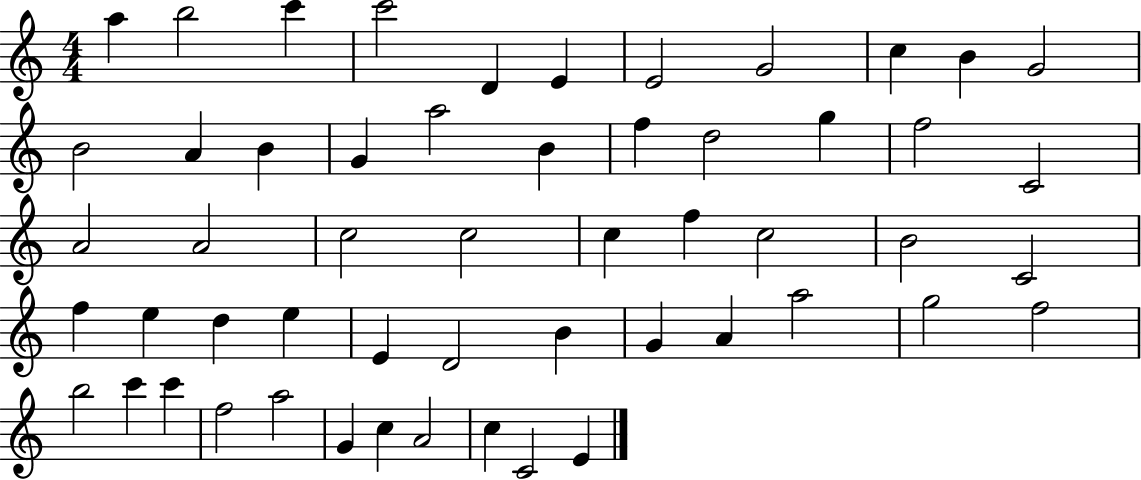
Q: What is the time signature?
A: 4/4